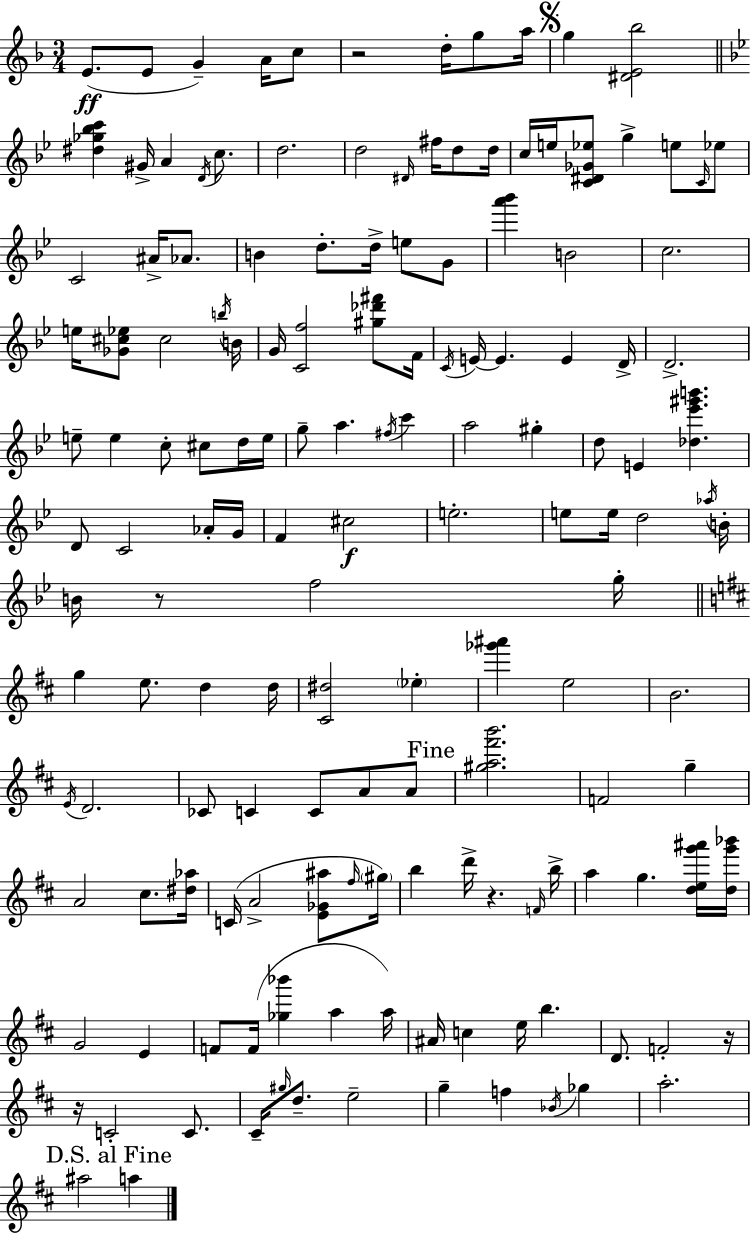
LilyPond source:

{
  \clef treble
  \numericTimeSignature
  \time 3/4
  \key d \minor
  e'8.(\ff e'8 g'4--) a'16 c''8 | r2 d''16-. g''8 a''16 | \mark \markup { \musicglyph "scripts.segno" } g''4 <dis' e' bes''>2 | \bar "||" \break \key bes \major <dis'' ges'' bes'' c'''>4 gis'16-> a'4 \acciaccatura { d'16 } c''8. | d''2. | d''2 \grace { dis'16 } fis''16 d''8 d''16 | c''16 e''16 <c' dis' ges' ees''>8 g''4-> e''8 \grace { c'16 } ees''8 | \break c'2 ais'16-> aes'8. | b'4 d''8.-. d''16-> e''8 g'8 | <a''' bes'''>4 b'2 | c''2. | \break e''16 <ges' cis'' ees''>8 cis''2 \acciaccatura { b''16 } b'16 | g'16 <c' f''>2 <gis'' des''' fis'''>8 f'16 | \acciaccatura { c'16 } e'16~ e'4. e'4 d'16-> | d'2.-> | \break e''8-- e''4 c''8-. cis''8 d''16 e''16 | g''8-- a''4. \acciaccatura { fis''16 } c'''4 | a''2 gis''4-. | d''8 e'4 <des'' ees''' gis''' b'''>4. | \break d'8 c'2 aes'16-. g'16 | f'4 cis''2\f | e''2.-. | e''8 e''16 d''2 \acciaccatura { aes''16 } b'16-. | \break b'16 r8 f''2 g''16-. | \bar "||" \break \key d \major g''4 e''8. d''4 d''16 | <cis' dis''>2 \parenthesize ees''4-. | <ges''' ais'''>4 e''2 | b'2. | \break \acciaccatura { e'16 } d'2. | ces'8 c'4 c'8 a'8 a'8 | \once \override Score.RehearsalMark.break-visibility = #begin-of-line-invisible \once \override Score.RehearsalMark.self-alignment-X = #RIGHT \mark "Fine" <gis'' a'' fis''' b'''>2. | f'2 g''4-- | \break a'2 cis''8. <dis'' aes''>16 | c'16( a'2-> <e' ges' ais''>8 \grace { fis''16 }) \parenthesize gis''16 | b''4 d'''16-> r4. \grace { f'16 } b''16-> | a''4 g''4. <d'' e'' g''' ais'''>16 <d'' g''' bes'''>16 | \break g'2 e'4 | f'8 f'16( <ges'' bes'''>4 a''4 a''16) | ais'16 c''4 e''16 b''4. | d'8. f'2-. r16 | \break r16 c'2-. c'8. | cis'16-- \grace { gis''16 } d''8.-- e''2-- | g''4-- f''4 \acciaccatura { bes'16 } ges''4 | a''2.-. | \break ais''2 a''4 | \once \override Score.RehearsalMark.break-visibility = #begin-of-line-invisible \once \override Score.RehearsalMark.self-alignment-X = #RIGHT \mark "D.S. al Fine" \bar "|."
}